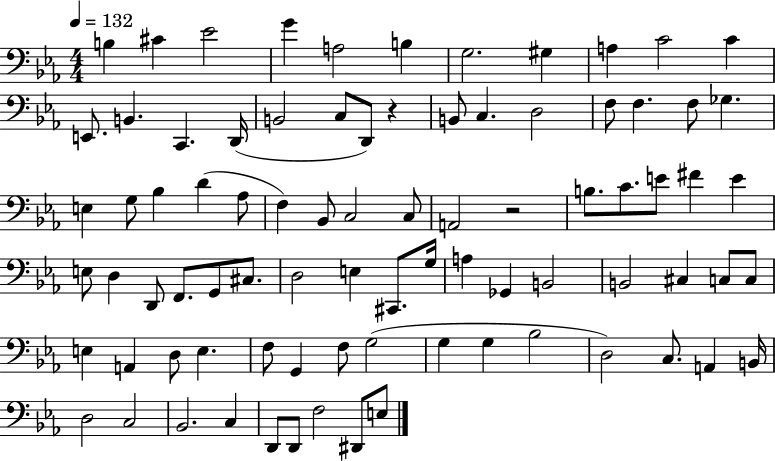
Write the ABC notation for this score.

X:1
T:
M:4/4
L:1/8
Q:1/4=132
K:Eb clef=bass
=B,2 ^C2 E4 | G2 =A,4 =B,2 | G,6 ^G,2 | =A,2 C4 C2 |
=E,,3/2 =B,,3 C,,3 (D,,/2 | =B,,4 C, D,,) z2 | =B,, C,3 D,4 | F, F,3 F, _G,3 |
=E,2 G, B,2 (D2 A, | F,2) B,, C,4 C, | =A,,4 z4 | =B,3/2 C3/2 =E ^F2 =E2 |
=E, D,2 D,, F,,3/2 G,, ^C,3/2 | D,4 =E,2 ^C,,3/2 G,/2 | =A,2 _G,,2 =B,,4 | =B,,4 ^C,2 =C, =C, |
=E,2 =A,,2 D, =E,3 | F, G,,2 F, (G,4 | G,2 G,2 B,4 | D,4) C,3/2 =A,,2 =B,,/2 |
D,4 C,4 | B,,6 C,2 | D,, D,, F,4 ^D,, =E, |]